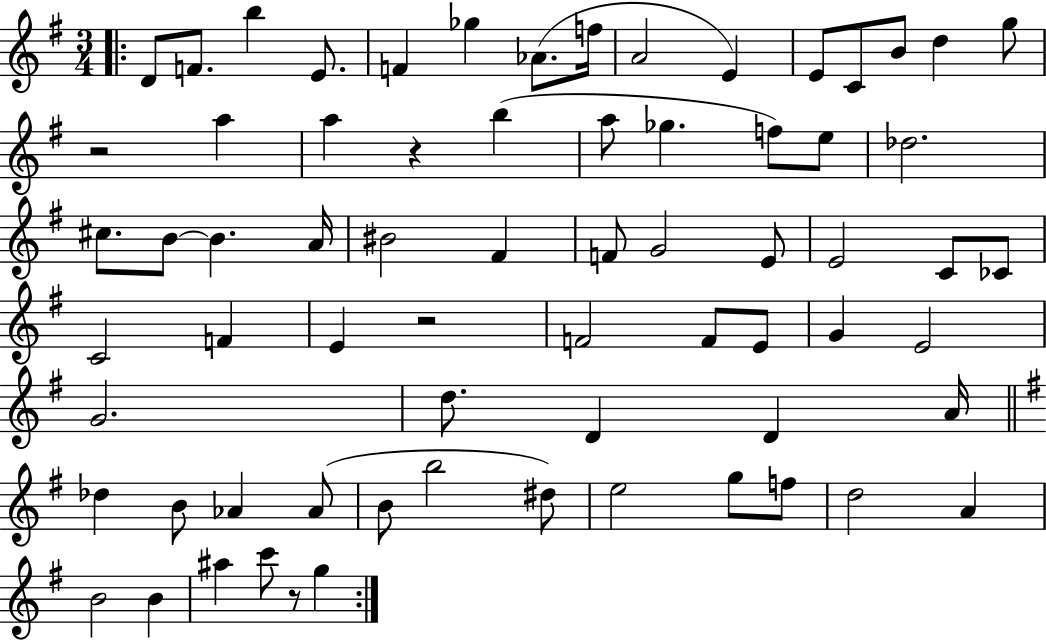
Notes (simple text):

D4/e F4/e. B5/q E4/e. F4/q Gb5/q Ab4/e. F5/s A4/h E4/q E4/e C4/e B4/e D5/q G5/e R/h A5/q A5/q R/q B5/q A5/e Gb5/q. F5/e E5/e Db5/h. C#5/e. B4/e B4/q. A4/s B#4/h F#4/q F4/e G4/h E4/e E4/h C4/e Cb4/e C4/h F4/q E4/q R/h F4/h F4/e E4/e G4/q E4/h G4/h. D5/e. D4/q D4/q A4/s Db5/q B4/e Ab4/q Ab4/e B4/e B5/h D#5/e E5/h G5/e F5/e D5/h A4/q B4/h B4/q A#5/q C6/e R/e G5/q